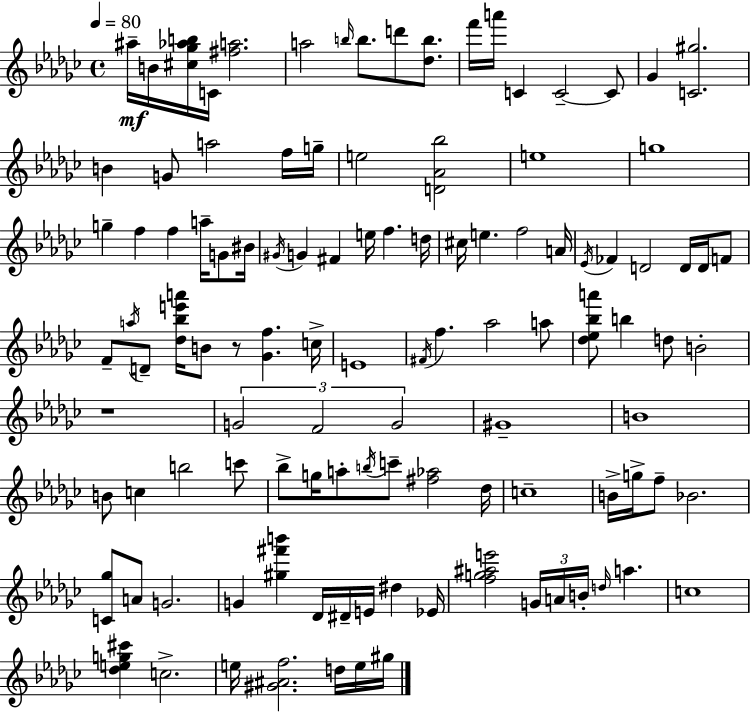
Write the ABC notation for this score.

X:1
T:
M:C
L:1/8
Q:1/4=80
K:Ebm
!mf!!tenuto!^a/2 =B/2 [^cg_a=b]/2 =C/2 [^f=a]6 | =a4 {=b/2} =b3/2 =d' [_d=b]3/2 | f'/2 =a'/2 =C2 !tenuto!=C4- =C | G2 [=C^g]6 |
=B2 =G =a4 f/2 !tenuto!=g/2 | =e4 [=DAb]4 | =e8 | =g8 |
!tenuto!=g2 f2 f2 !tenuto!=a/2 =G ^B/2 | {/^G/2} =G2 ^F2 =e/2 =f3 =d/2 | ^c/2 =e3 f4 =A/2 | {/E/2} _F2 =D4 =D/2 =D/2 =F |
!tenuto!F {/=a/2} !tenuto!=D [_db=e'=a']/2 =B z [Gf]3 !accent!=c/2 | =E8 | {/^F/2} =f3 a4 =a | [deb=a'] =b2 =d .=B4 |
z8 | (3=G4 F4 =G4 | !tenuto!^G8 | =B8 |
=B =c2 =b4 =c' | !accent!b =g/2 .=a {/=b/2} !tenuto!=c' [^f_a]4 d/2 | !tenuto!=c8 | !accent!=B/2 !accent!=g/2 !tenuto!f _B6 |
[=Cg] =A =G6 | =G2 [^g^f'=b']2 D/2 !tenuto!^D/2 =E/2 ^d2 _E/2 | [f=g^a=e']4 (3=G/2 =A/2 .=B/2 {=d/2} =a3 | =c8 |
[d=e=g^c']2 !accent!=c6 | =e/2 [^G^Af]6 =d/2 =e/2 ^g/2 |]